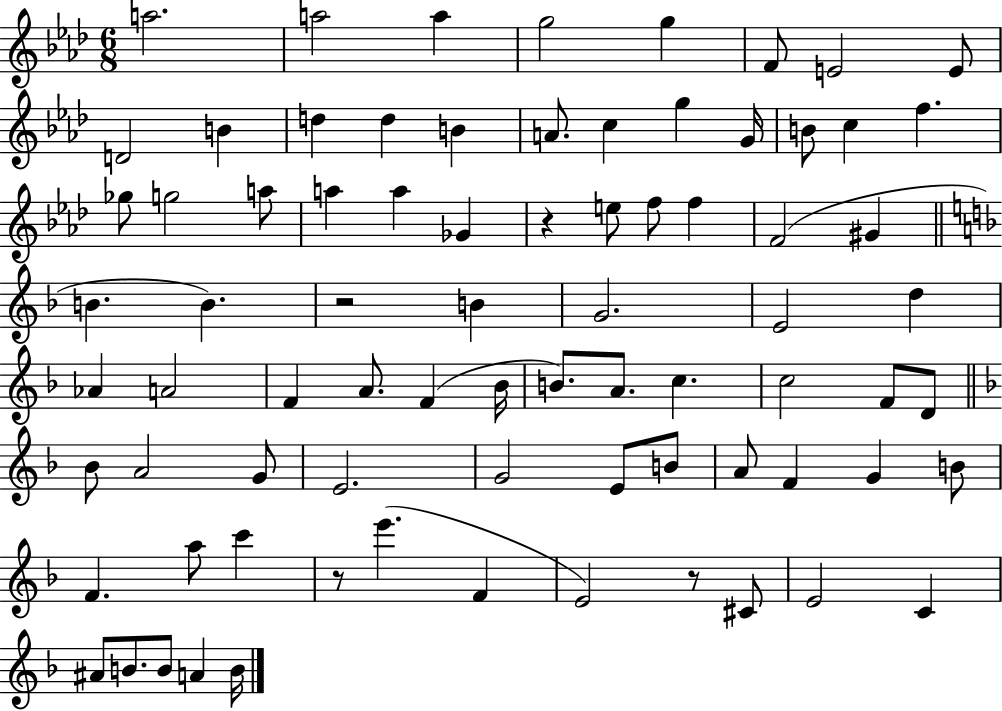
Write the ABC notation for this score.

X:1
T:
M:6/8
L:1/8
K:Ab
=a6 | =a4 =a2 | g4 g2 | F =E4 =E |
=D4 =B2 | =d2 =d2 =B2 | =A3/2 c2 g2 G/2 | =B c2 f3 |
_g =g4 =a | =a2 =a2 _G2 | z2 =e f f2 | (F4 ^G2 ||
K:F
=B3 =B3) | z4 =B2 | G6 | E4 d2 |
_A2 =A4 | F2 A3/2 (F2 B/2 | =B3/2) A3/2 c3 | c4 F D ||
K:Dm
B A4 G | E6 | G4 E =B | A F2 G2 =B |
F3 a c'2 | z (e'3 F2 | E4) z ^C | E4 C2 |
^A =B3/2 =B =A2 =B/2 |]